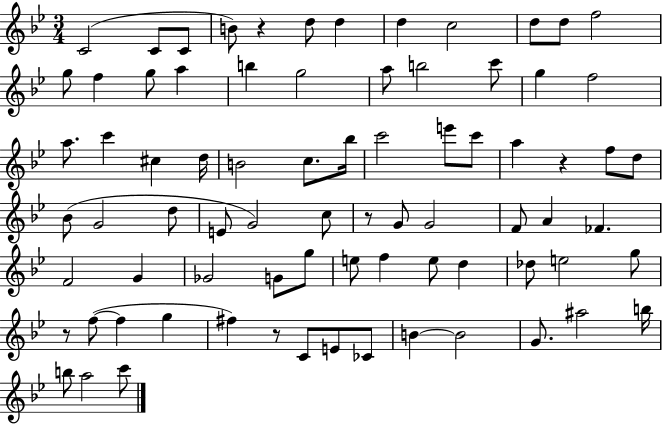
C4/h C4/e C4/e B4/e R/q D5/e D5/q D5/q C5/h D5/e D5/e F5/h G5/e F5/q G5/e A5/q B5/q G5/h A5/e B5/h C6/e G5/q F5/h A5/e. C6/q C#5/q D5/s B4/h C5/e. Bb5/s C6/h E6/e C6/e A5/q R/q F5/e D5/e Bb4/e G4/h D5/e E4/e G4/h C5/e R/e G4/e G4/h F4/e A4/q Fb4/q. F4/h G4/q Gb4/h G4/e G5/e E5/e F5/q E5/e D5/q Db5/e E5/h G5/e R/e F5/e F5/q G5/q F#5/q R/e C4/e E4/e Cb4/e B4/q B4/h G4/e. A#5/h B5/s B5/e A5/h C6/e